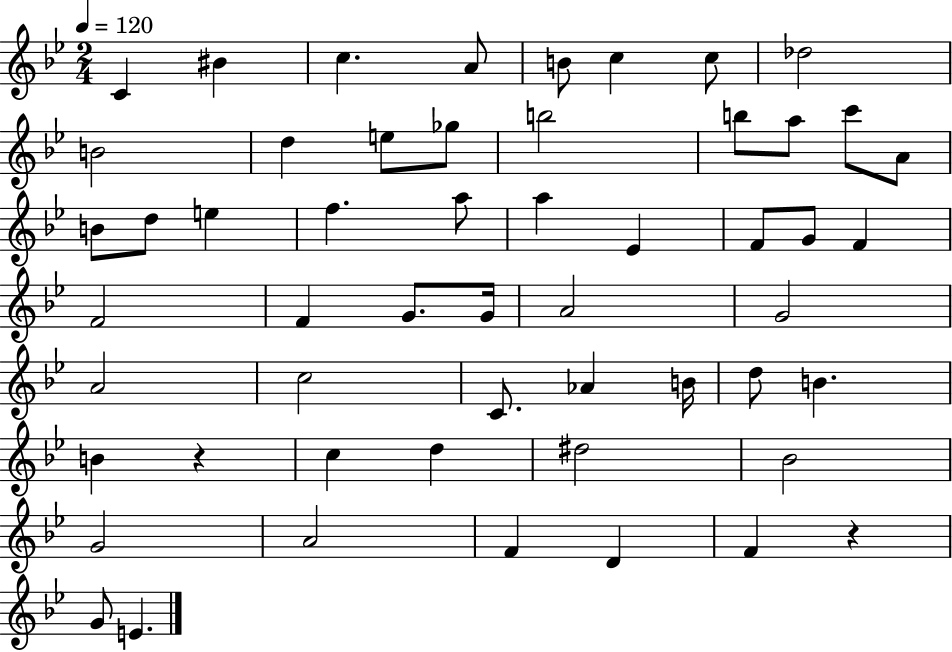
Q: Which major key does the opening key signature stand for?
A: Bb major